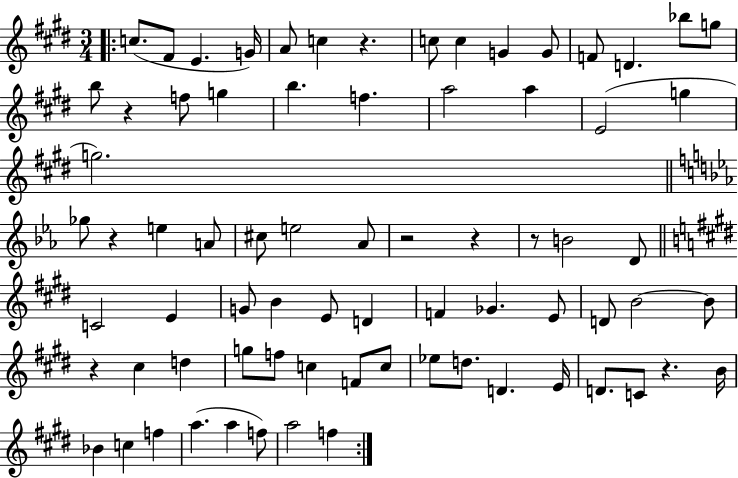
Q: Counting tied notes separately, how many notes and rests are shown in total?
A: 74